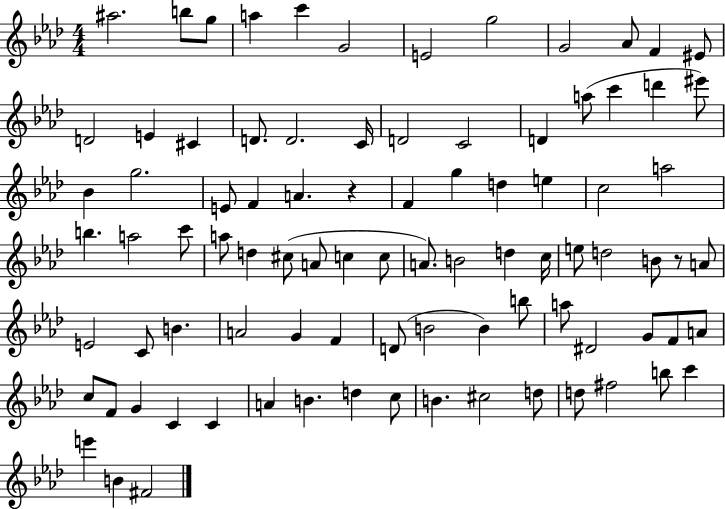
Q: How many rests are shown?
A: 2